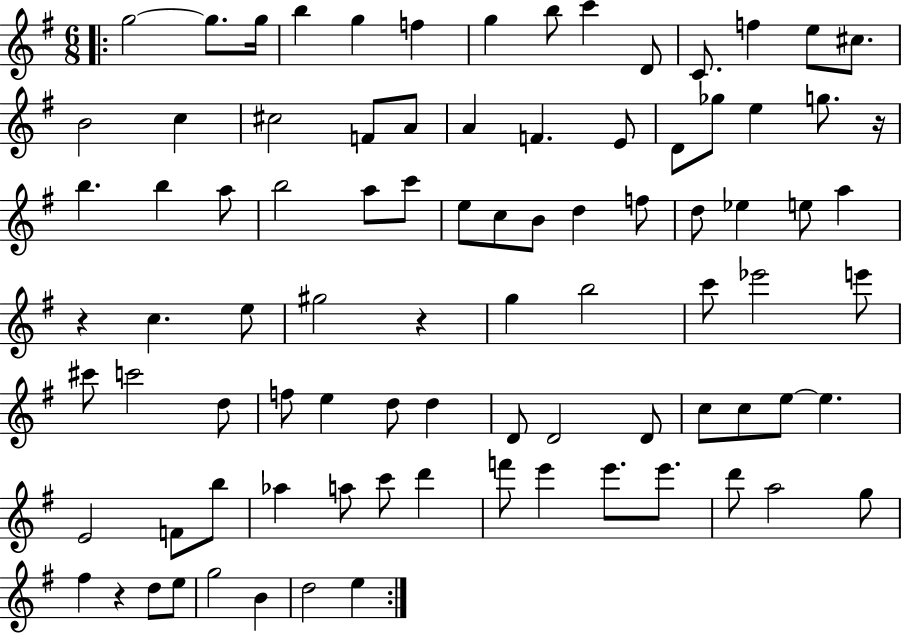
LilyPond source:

{
  \clef treble
  \numericTimeSignature
  \time 6/8
  \key g \major
  \repeat volta 2 { \bar ".|:" g''2~ g''8. g''16 | b''4 g''4 f''4 | g''4 b''8 c'''4 d'8 | c'8. f''4 e''8 cis''8. | \break b'2 c''4 | cis''2 f'8 a'8 | a'4 f'4. e'8 | d'8 ges''8 e''4 g''8. r16 | \break b''4. b''4 a''8 | b''2 a''8 c'''8 | e''8 c''8 b'8 d''4 f''8 | d''8 ees''4 e''8 a''4 | \break r4 c''4. e''8 | gis''2 r4 | g''4 b''2 | c'''8 ees'''2 e'''8 | \break cis'''8 c'''2 d''8 | f''8 e''4 d''8 d''4 | d'8 d'2 d'8 | c''8 c''8 e''8~ e''4. | \break e'2 f'8 b''8 | aes''4 a''8 c'''8 d'''4 | f'''8 e'''4 e'''8. e'''8. | d'''8 a''2 g''8 | \break fis''4 r4 d''8 e''8 | g''2 b'4 | d''2 e''4 | }
}